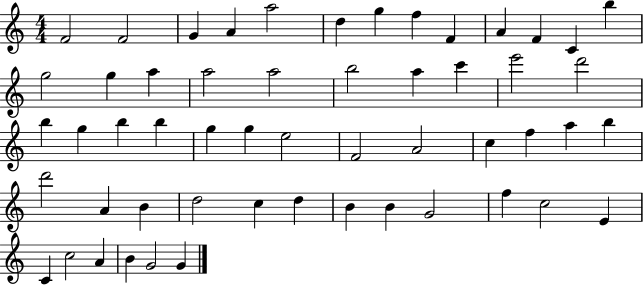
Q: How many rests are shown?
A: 0